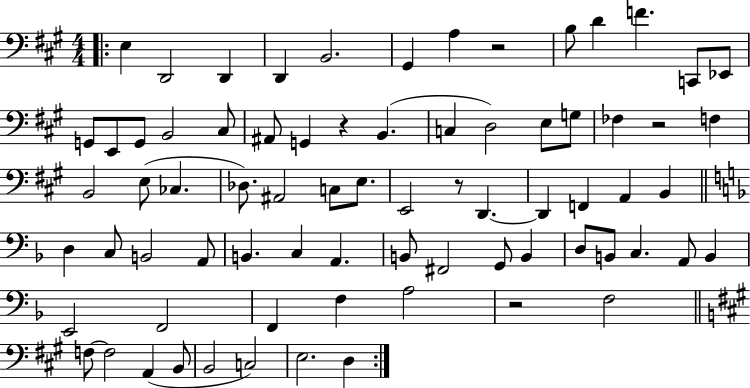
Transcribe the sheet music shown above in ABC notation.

X:1
T:
M:4/4
L:1/8
K:A clef=bass
|: E,2 D,,4 D,,2 | D,,2 B,,6 | G,,2 A,2 z4 | B, D2 =F3 =C,, _E,, |
=G,, E,, =G,, B,,4 C, | ^A,, =G,,2 z2 (B,,3 | =C,2 D,4) E, =G, | _F,2 z4 =F,2 |
B,,4 (E, _C,3 | _D,3/2) ^A,,4 =C, E,3/2 | E,,4 z D,,3- | D,,2 =F,,2 A,,2 B,,2 ||
K:F clef=bass
D,2 C, =B,,4 A,, | =B,,3 C,2 A,,3 | =B,, ^F,,4 G,, =B,,2 | D, =B,, C,3 A,, =B,,2 |
E,,4 F,,4 | F,,2 F,2 A,4 | z4 F,4 ||
K:A clef=bass
=F,- =F,4 (A,,2 B,, | B,,4 =C,4) | E,6 D,2 :|